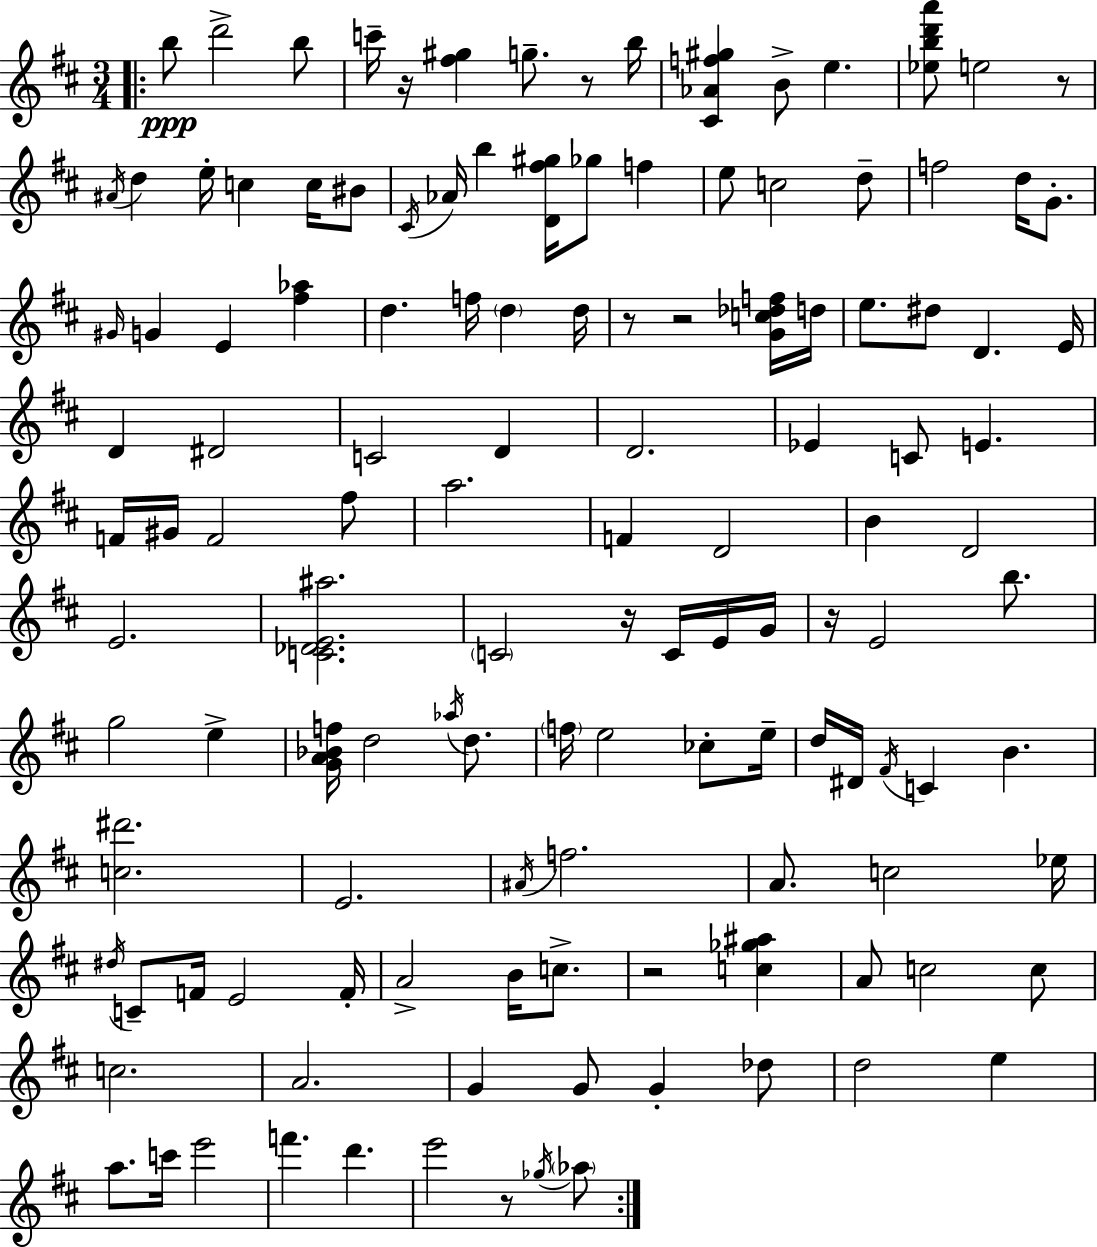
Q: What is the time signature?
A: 3/4